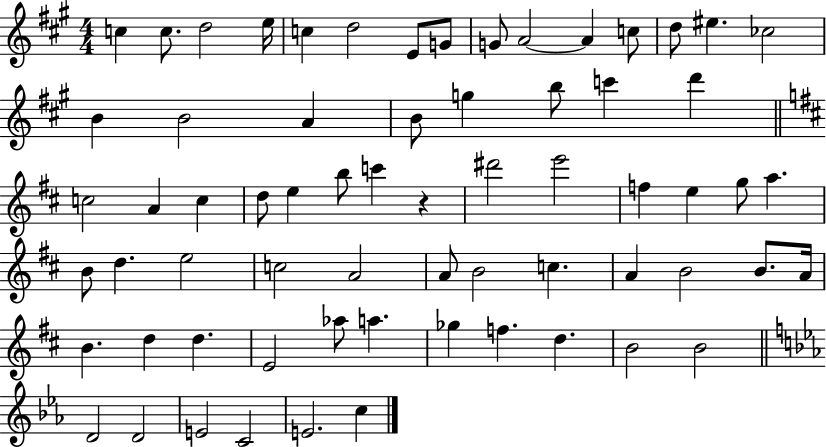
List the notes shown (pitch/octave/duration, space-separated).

C5/q C5/e. D5/h E5/s C5/q D5/h E4/e G4/e G4/e A4/h A4/q C5/e D5/e E#5/q. Cb5/h B4/q B4/h A4/q B4/e G5/q B5/e C6/q D6/q C5/h A4/q C5/q D5/e E5/q B5/e C6/q R/q D#6/h E6/h F5/q E5/q G5/e A5/q. B4/e D5/q. E5/h C5/h A4/h A4/e B4/h C5/q. A4/q B4/h B4/e. A4/s B4/q. D5/q D5/q. E4/h Ab5/e A5/q. Gb5/q F5/q. D5/q. B4/h B4/h D4/h D4/h E4/h C4/h E4/h. C5/q